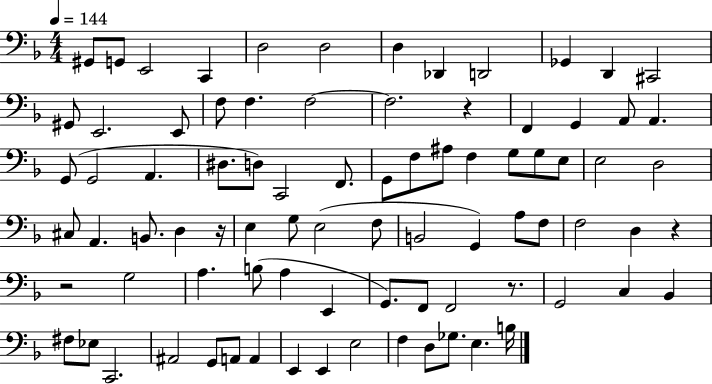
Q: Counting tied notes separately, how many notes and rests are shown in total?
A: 84